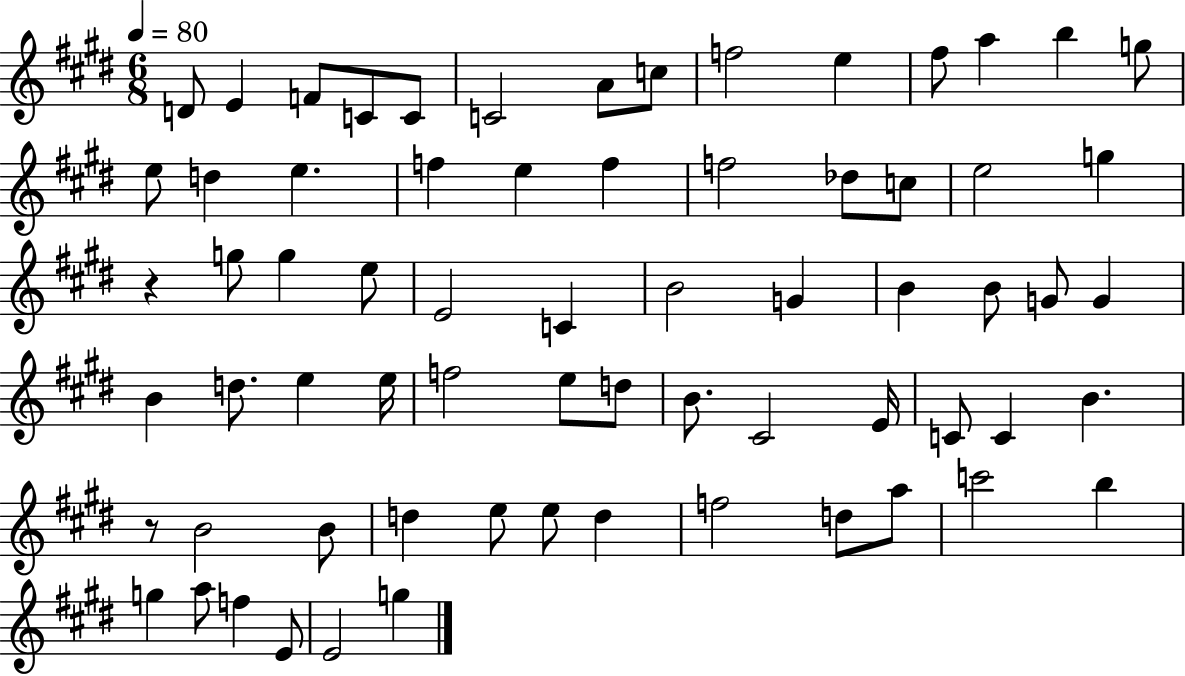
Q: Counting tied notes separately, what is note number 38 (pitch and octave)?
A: D5